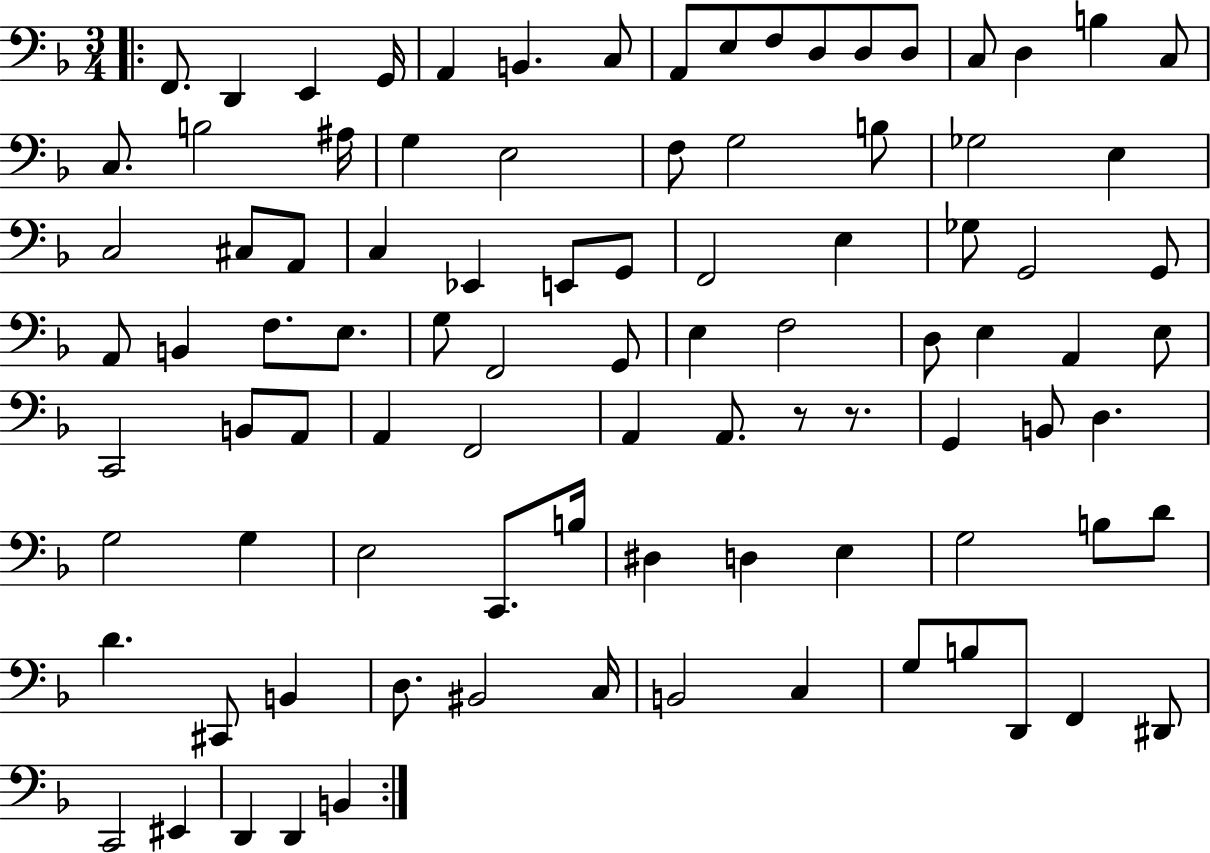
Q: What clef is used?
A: bass